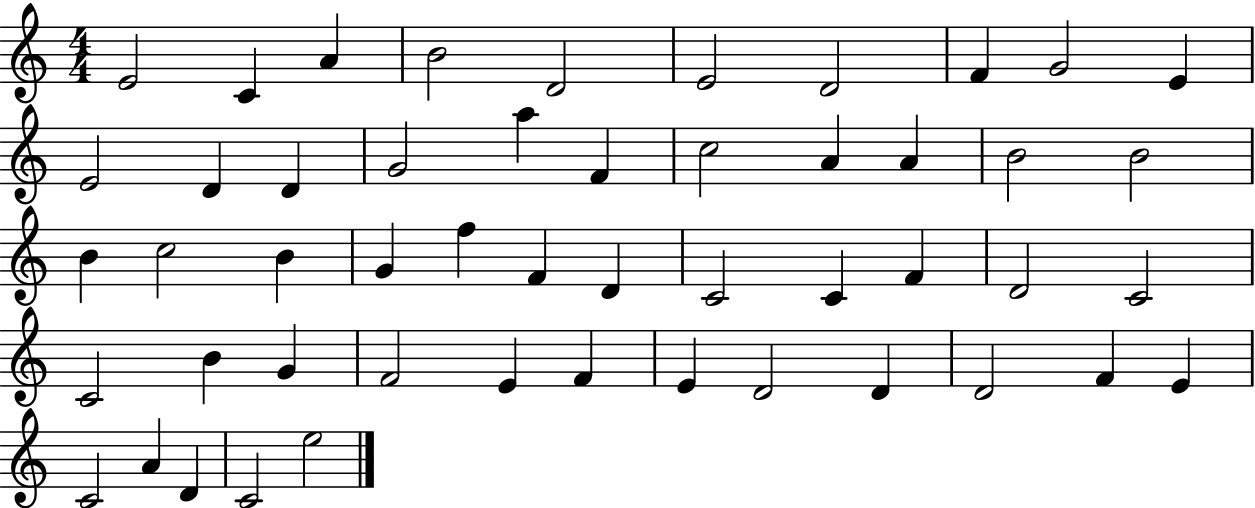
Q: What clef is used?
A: treble